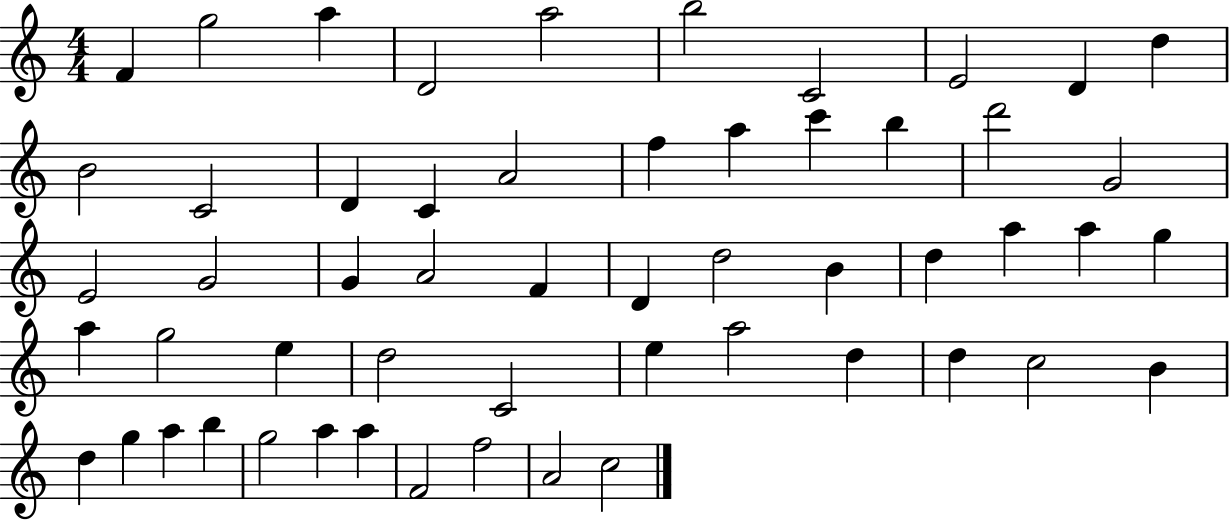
{
  \clef treble
  \numericTimeSignature
  \time 4/4
  \key c \major
  f'4 g''2 a''4 | d'2 a''2 | b''2 c'2 | e'2 d'4 d''4 | \break b'2 c'2 | d'4 c'4 a'2 | f''4 a''4 c'''4 b''4 | d'''2 g'2 | \break e'2 g'2 | g'4 a'2 f'4 | d'4 d''2 b'4 | d''4 a''4 a''4 g''4 | \break a''4 g''2 e''4 | d''2 c'2 | e''4 a''2 d''4 | d''4 c''2 b'4 | \break d''4 g''4 a''4 b''4 | g''2 a''4 a''4 | f'2 f''2 | a'2 c''2 | \break \bar "|."
}